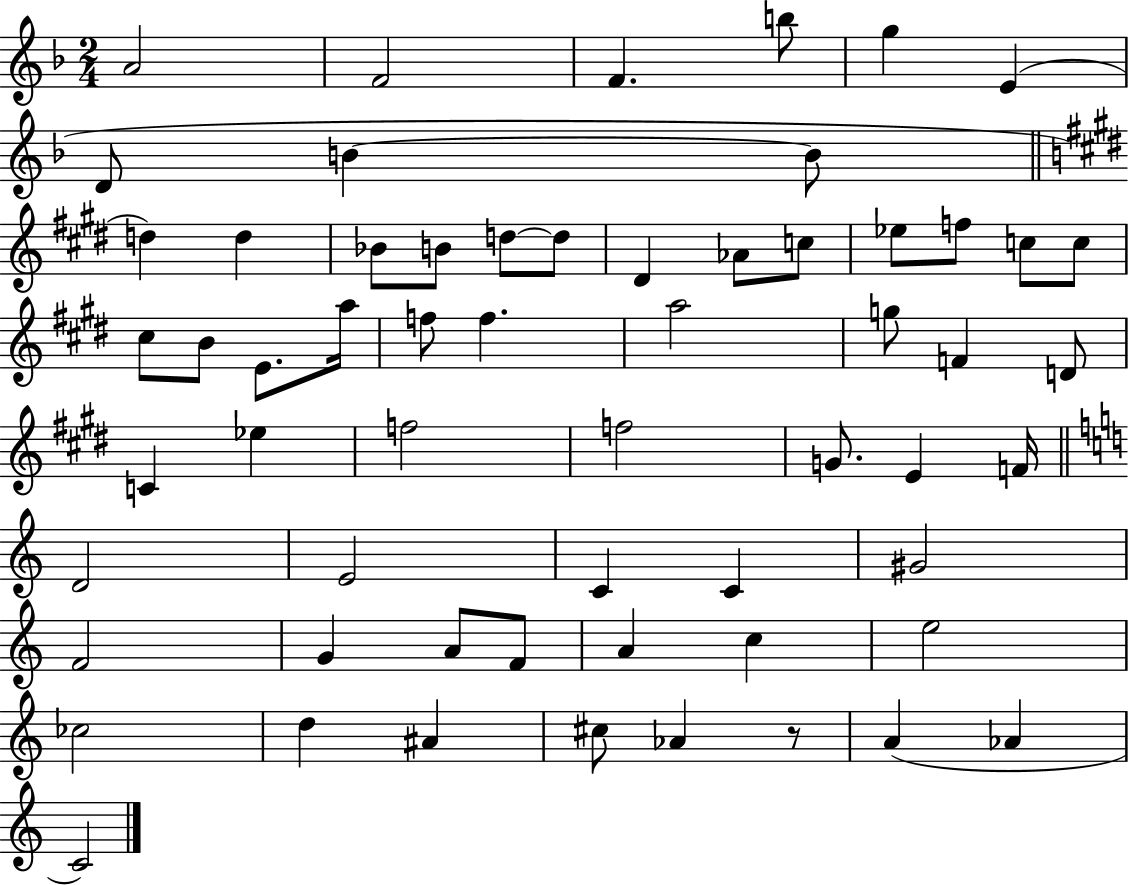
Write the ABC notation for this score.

X:1
T:
M:2/4
L:1/8
K:F
A4 | F4 | F3 =b | g2 (E2 |
D =B2- =B ||
K:E
=d2) =d2 | _B =B =d- =d | D2 _A =c | _e =f =c =c |
c B E3/2 a/2 | =f =f3 | a4 | =g =F2 =D |
=C2 _e2 | =f4 | =f4 | =G3/2 E2 =F/2 ||
K:C
D4 | E4 | C2 C2 | ^G4 |
F4 | G2 A F | A2 c2 | e4 |
_c4 | d2 ^A2 | ^c _A2 z | (A2 _A2 |
C4) |]